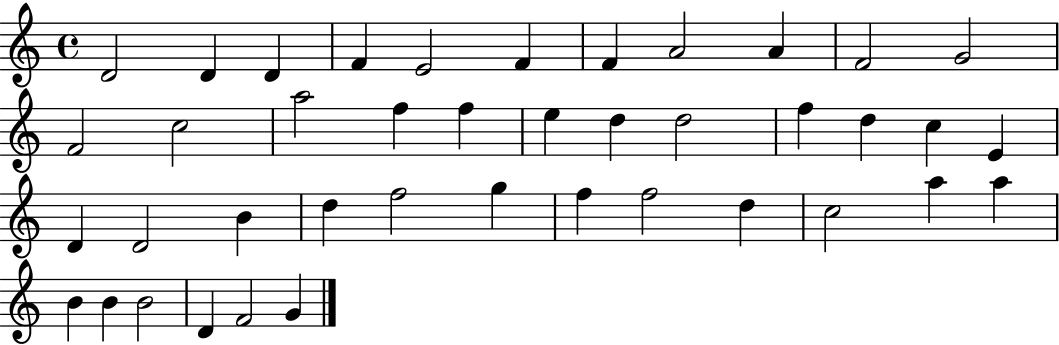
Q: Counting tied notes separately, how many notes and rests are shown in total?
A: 41